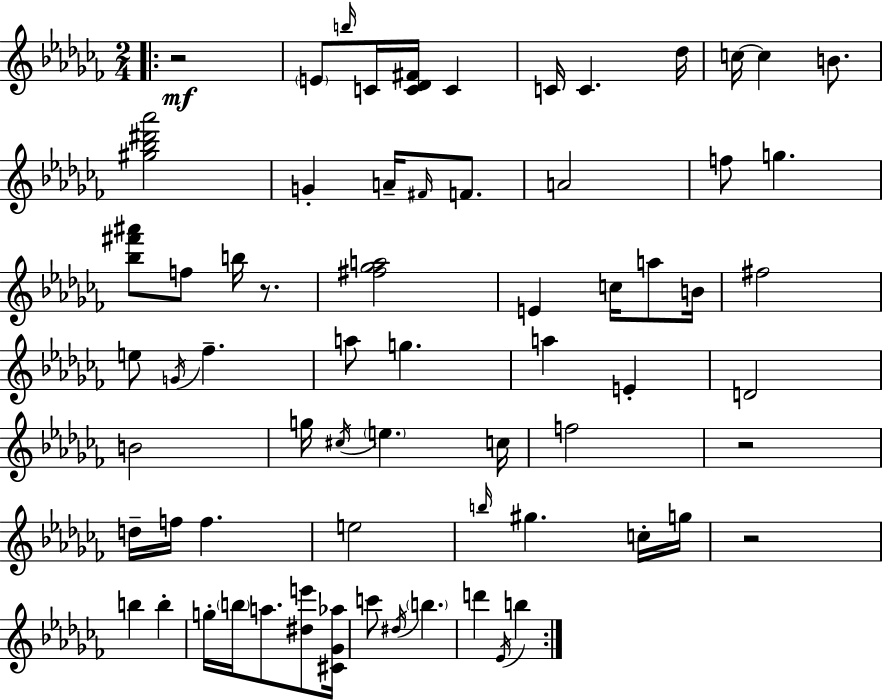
{
  \clef treble
  \numericTimeSignature
  \time 2/4
  \key aes \minor
  \repeat volta 2 { \bar ".|:" r2\mf | \parenthesize e'8 \grace { b''16 } c'16 <c' des' fis'>16 c'4 | c'16 c'4. des''16 | c''16~ c''4 b'8. | \break <gis'' bes'' dis''' aes'''>2 | g'4-. a'16-- \grace { fis'16 } f'8. | a'2 | f''8 g''4. | \break <bes'' fis''' ais'''>8 f''8 b''16 r8. | <fis'' ges'' a''>2 | e'4 c''16 a''8 b'16 | fis''2 | \break e''8 \acciaccatura { g'16 } fes''4.-- | a''8 g''4. | a''4 e'4-. | d'2 | \break b'2 | g''16 \acciaccatura { cis''16 } \parenthesize e''4. c''16 | f''2 | r2 | \break d''16-- f''16 f''4. | e''2 | \grace { b''16 } gis''4. c''16-. g''16 | r2 | \break b''4 b''4-. | g''16-. \parenthesize b''16 a''8. <dis'' e'''>8 <cis' ges' aes''>16 | c'''8 \acciaccatura { dis''16 } \parenthesize b''4. | d'''4 \acciaccatura { ees'16 } b''4 | \break }
}